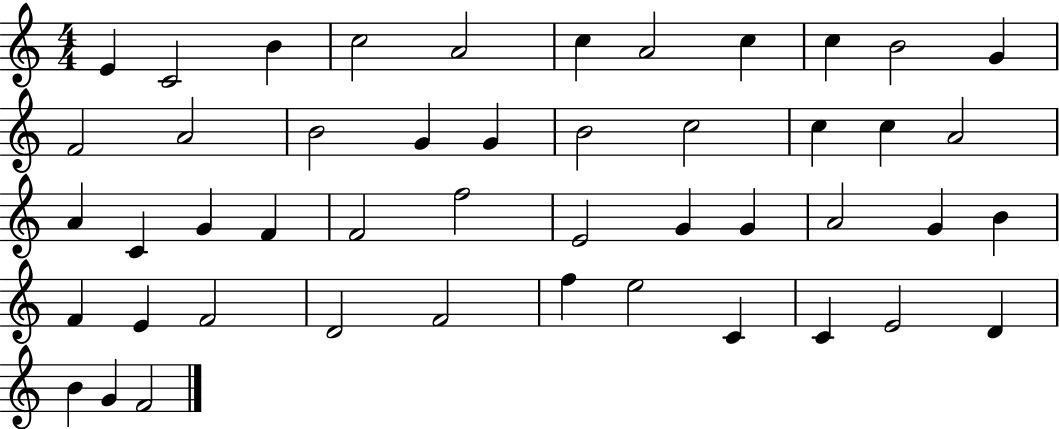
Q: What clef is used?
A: treble